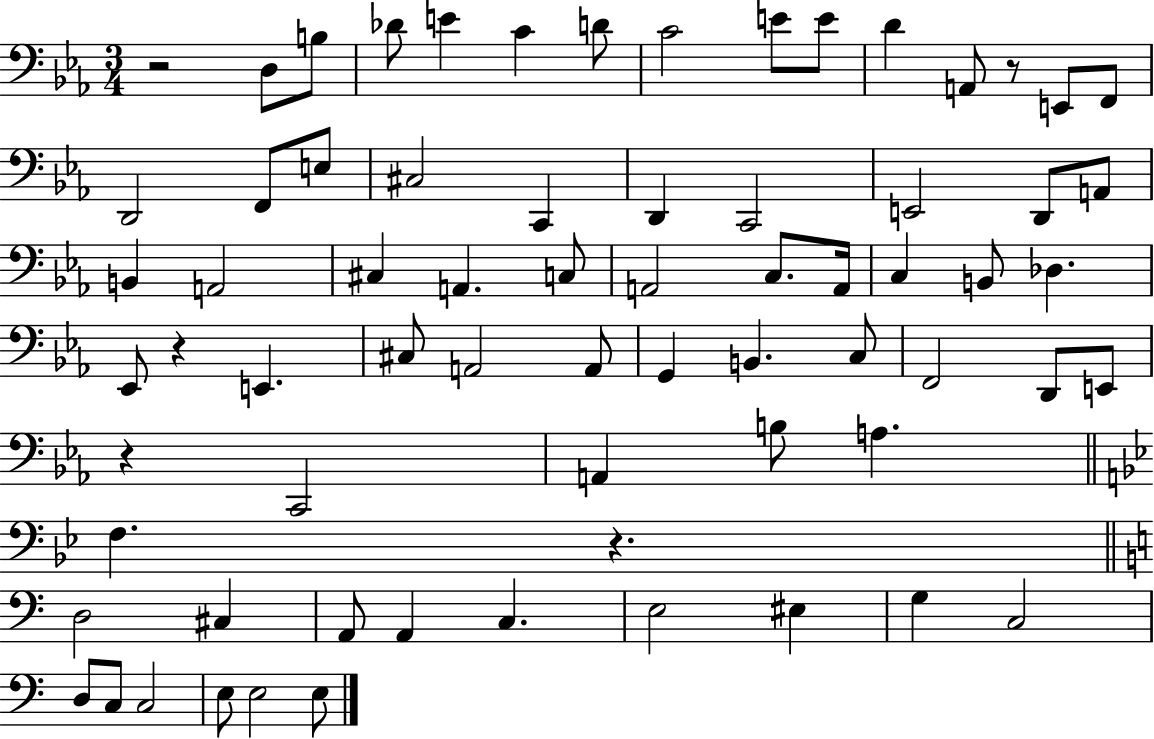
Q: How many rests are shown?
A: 5